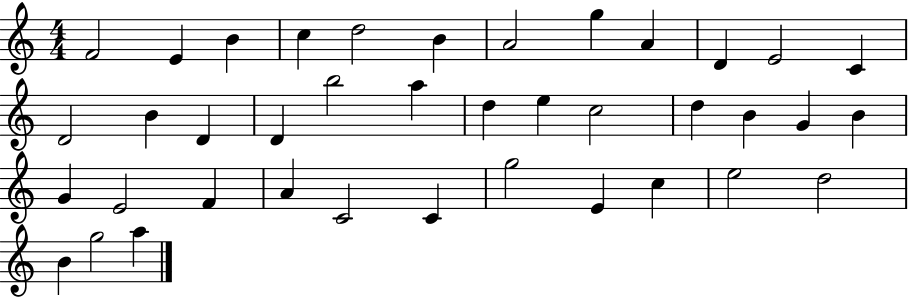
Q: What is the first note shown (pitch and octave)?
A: F4